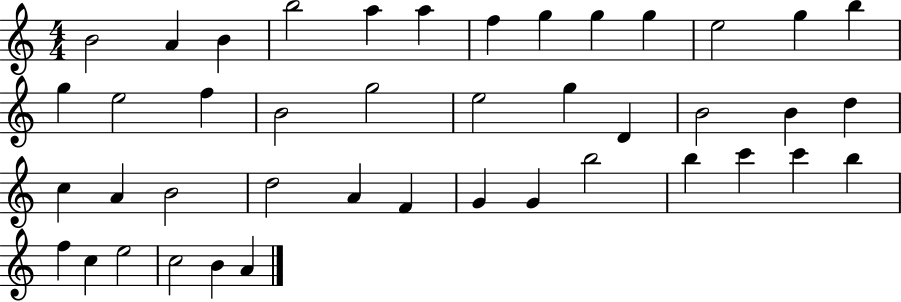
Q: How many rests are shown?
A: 0